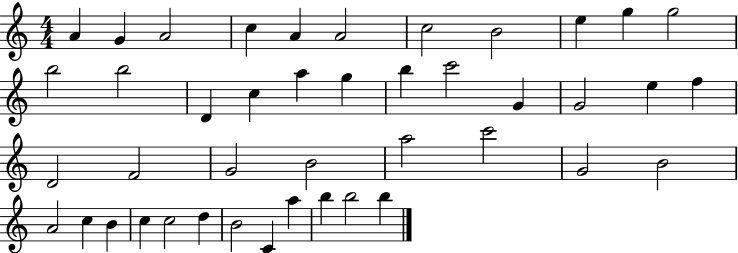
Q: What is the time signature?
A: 4/4